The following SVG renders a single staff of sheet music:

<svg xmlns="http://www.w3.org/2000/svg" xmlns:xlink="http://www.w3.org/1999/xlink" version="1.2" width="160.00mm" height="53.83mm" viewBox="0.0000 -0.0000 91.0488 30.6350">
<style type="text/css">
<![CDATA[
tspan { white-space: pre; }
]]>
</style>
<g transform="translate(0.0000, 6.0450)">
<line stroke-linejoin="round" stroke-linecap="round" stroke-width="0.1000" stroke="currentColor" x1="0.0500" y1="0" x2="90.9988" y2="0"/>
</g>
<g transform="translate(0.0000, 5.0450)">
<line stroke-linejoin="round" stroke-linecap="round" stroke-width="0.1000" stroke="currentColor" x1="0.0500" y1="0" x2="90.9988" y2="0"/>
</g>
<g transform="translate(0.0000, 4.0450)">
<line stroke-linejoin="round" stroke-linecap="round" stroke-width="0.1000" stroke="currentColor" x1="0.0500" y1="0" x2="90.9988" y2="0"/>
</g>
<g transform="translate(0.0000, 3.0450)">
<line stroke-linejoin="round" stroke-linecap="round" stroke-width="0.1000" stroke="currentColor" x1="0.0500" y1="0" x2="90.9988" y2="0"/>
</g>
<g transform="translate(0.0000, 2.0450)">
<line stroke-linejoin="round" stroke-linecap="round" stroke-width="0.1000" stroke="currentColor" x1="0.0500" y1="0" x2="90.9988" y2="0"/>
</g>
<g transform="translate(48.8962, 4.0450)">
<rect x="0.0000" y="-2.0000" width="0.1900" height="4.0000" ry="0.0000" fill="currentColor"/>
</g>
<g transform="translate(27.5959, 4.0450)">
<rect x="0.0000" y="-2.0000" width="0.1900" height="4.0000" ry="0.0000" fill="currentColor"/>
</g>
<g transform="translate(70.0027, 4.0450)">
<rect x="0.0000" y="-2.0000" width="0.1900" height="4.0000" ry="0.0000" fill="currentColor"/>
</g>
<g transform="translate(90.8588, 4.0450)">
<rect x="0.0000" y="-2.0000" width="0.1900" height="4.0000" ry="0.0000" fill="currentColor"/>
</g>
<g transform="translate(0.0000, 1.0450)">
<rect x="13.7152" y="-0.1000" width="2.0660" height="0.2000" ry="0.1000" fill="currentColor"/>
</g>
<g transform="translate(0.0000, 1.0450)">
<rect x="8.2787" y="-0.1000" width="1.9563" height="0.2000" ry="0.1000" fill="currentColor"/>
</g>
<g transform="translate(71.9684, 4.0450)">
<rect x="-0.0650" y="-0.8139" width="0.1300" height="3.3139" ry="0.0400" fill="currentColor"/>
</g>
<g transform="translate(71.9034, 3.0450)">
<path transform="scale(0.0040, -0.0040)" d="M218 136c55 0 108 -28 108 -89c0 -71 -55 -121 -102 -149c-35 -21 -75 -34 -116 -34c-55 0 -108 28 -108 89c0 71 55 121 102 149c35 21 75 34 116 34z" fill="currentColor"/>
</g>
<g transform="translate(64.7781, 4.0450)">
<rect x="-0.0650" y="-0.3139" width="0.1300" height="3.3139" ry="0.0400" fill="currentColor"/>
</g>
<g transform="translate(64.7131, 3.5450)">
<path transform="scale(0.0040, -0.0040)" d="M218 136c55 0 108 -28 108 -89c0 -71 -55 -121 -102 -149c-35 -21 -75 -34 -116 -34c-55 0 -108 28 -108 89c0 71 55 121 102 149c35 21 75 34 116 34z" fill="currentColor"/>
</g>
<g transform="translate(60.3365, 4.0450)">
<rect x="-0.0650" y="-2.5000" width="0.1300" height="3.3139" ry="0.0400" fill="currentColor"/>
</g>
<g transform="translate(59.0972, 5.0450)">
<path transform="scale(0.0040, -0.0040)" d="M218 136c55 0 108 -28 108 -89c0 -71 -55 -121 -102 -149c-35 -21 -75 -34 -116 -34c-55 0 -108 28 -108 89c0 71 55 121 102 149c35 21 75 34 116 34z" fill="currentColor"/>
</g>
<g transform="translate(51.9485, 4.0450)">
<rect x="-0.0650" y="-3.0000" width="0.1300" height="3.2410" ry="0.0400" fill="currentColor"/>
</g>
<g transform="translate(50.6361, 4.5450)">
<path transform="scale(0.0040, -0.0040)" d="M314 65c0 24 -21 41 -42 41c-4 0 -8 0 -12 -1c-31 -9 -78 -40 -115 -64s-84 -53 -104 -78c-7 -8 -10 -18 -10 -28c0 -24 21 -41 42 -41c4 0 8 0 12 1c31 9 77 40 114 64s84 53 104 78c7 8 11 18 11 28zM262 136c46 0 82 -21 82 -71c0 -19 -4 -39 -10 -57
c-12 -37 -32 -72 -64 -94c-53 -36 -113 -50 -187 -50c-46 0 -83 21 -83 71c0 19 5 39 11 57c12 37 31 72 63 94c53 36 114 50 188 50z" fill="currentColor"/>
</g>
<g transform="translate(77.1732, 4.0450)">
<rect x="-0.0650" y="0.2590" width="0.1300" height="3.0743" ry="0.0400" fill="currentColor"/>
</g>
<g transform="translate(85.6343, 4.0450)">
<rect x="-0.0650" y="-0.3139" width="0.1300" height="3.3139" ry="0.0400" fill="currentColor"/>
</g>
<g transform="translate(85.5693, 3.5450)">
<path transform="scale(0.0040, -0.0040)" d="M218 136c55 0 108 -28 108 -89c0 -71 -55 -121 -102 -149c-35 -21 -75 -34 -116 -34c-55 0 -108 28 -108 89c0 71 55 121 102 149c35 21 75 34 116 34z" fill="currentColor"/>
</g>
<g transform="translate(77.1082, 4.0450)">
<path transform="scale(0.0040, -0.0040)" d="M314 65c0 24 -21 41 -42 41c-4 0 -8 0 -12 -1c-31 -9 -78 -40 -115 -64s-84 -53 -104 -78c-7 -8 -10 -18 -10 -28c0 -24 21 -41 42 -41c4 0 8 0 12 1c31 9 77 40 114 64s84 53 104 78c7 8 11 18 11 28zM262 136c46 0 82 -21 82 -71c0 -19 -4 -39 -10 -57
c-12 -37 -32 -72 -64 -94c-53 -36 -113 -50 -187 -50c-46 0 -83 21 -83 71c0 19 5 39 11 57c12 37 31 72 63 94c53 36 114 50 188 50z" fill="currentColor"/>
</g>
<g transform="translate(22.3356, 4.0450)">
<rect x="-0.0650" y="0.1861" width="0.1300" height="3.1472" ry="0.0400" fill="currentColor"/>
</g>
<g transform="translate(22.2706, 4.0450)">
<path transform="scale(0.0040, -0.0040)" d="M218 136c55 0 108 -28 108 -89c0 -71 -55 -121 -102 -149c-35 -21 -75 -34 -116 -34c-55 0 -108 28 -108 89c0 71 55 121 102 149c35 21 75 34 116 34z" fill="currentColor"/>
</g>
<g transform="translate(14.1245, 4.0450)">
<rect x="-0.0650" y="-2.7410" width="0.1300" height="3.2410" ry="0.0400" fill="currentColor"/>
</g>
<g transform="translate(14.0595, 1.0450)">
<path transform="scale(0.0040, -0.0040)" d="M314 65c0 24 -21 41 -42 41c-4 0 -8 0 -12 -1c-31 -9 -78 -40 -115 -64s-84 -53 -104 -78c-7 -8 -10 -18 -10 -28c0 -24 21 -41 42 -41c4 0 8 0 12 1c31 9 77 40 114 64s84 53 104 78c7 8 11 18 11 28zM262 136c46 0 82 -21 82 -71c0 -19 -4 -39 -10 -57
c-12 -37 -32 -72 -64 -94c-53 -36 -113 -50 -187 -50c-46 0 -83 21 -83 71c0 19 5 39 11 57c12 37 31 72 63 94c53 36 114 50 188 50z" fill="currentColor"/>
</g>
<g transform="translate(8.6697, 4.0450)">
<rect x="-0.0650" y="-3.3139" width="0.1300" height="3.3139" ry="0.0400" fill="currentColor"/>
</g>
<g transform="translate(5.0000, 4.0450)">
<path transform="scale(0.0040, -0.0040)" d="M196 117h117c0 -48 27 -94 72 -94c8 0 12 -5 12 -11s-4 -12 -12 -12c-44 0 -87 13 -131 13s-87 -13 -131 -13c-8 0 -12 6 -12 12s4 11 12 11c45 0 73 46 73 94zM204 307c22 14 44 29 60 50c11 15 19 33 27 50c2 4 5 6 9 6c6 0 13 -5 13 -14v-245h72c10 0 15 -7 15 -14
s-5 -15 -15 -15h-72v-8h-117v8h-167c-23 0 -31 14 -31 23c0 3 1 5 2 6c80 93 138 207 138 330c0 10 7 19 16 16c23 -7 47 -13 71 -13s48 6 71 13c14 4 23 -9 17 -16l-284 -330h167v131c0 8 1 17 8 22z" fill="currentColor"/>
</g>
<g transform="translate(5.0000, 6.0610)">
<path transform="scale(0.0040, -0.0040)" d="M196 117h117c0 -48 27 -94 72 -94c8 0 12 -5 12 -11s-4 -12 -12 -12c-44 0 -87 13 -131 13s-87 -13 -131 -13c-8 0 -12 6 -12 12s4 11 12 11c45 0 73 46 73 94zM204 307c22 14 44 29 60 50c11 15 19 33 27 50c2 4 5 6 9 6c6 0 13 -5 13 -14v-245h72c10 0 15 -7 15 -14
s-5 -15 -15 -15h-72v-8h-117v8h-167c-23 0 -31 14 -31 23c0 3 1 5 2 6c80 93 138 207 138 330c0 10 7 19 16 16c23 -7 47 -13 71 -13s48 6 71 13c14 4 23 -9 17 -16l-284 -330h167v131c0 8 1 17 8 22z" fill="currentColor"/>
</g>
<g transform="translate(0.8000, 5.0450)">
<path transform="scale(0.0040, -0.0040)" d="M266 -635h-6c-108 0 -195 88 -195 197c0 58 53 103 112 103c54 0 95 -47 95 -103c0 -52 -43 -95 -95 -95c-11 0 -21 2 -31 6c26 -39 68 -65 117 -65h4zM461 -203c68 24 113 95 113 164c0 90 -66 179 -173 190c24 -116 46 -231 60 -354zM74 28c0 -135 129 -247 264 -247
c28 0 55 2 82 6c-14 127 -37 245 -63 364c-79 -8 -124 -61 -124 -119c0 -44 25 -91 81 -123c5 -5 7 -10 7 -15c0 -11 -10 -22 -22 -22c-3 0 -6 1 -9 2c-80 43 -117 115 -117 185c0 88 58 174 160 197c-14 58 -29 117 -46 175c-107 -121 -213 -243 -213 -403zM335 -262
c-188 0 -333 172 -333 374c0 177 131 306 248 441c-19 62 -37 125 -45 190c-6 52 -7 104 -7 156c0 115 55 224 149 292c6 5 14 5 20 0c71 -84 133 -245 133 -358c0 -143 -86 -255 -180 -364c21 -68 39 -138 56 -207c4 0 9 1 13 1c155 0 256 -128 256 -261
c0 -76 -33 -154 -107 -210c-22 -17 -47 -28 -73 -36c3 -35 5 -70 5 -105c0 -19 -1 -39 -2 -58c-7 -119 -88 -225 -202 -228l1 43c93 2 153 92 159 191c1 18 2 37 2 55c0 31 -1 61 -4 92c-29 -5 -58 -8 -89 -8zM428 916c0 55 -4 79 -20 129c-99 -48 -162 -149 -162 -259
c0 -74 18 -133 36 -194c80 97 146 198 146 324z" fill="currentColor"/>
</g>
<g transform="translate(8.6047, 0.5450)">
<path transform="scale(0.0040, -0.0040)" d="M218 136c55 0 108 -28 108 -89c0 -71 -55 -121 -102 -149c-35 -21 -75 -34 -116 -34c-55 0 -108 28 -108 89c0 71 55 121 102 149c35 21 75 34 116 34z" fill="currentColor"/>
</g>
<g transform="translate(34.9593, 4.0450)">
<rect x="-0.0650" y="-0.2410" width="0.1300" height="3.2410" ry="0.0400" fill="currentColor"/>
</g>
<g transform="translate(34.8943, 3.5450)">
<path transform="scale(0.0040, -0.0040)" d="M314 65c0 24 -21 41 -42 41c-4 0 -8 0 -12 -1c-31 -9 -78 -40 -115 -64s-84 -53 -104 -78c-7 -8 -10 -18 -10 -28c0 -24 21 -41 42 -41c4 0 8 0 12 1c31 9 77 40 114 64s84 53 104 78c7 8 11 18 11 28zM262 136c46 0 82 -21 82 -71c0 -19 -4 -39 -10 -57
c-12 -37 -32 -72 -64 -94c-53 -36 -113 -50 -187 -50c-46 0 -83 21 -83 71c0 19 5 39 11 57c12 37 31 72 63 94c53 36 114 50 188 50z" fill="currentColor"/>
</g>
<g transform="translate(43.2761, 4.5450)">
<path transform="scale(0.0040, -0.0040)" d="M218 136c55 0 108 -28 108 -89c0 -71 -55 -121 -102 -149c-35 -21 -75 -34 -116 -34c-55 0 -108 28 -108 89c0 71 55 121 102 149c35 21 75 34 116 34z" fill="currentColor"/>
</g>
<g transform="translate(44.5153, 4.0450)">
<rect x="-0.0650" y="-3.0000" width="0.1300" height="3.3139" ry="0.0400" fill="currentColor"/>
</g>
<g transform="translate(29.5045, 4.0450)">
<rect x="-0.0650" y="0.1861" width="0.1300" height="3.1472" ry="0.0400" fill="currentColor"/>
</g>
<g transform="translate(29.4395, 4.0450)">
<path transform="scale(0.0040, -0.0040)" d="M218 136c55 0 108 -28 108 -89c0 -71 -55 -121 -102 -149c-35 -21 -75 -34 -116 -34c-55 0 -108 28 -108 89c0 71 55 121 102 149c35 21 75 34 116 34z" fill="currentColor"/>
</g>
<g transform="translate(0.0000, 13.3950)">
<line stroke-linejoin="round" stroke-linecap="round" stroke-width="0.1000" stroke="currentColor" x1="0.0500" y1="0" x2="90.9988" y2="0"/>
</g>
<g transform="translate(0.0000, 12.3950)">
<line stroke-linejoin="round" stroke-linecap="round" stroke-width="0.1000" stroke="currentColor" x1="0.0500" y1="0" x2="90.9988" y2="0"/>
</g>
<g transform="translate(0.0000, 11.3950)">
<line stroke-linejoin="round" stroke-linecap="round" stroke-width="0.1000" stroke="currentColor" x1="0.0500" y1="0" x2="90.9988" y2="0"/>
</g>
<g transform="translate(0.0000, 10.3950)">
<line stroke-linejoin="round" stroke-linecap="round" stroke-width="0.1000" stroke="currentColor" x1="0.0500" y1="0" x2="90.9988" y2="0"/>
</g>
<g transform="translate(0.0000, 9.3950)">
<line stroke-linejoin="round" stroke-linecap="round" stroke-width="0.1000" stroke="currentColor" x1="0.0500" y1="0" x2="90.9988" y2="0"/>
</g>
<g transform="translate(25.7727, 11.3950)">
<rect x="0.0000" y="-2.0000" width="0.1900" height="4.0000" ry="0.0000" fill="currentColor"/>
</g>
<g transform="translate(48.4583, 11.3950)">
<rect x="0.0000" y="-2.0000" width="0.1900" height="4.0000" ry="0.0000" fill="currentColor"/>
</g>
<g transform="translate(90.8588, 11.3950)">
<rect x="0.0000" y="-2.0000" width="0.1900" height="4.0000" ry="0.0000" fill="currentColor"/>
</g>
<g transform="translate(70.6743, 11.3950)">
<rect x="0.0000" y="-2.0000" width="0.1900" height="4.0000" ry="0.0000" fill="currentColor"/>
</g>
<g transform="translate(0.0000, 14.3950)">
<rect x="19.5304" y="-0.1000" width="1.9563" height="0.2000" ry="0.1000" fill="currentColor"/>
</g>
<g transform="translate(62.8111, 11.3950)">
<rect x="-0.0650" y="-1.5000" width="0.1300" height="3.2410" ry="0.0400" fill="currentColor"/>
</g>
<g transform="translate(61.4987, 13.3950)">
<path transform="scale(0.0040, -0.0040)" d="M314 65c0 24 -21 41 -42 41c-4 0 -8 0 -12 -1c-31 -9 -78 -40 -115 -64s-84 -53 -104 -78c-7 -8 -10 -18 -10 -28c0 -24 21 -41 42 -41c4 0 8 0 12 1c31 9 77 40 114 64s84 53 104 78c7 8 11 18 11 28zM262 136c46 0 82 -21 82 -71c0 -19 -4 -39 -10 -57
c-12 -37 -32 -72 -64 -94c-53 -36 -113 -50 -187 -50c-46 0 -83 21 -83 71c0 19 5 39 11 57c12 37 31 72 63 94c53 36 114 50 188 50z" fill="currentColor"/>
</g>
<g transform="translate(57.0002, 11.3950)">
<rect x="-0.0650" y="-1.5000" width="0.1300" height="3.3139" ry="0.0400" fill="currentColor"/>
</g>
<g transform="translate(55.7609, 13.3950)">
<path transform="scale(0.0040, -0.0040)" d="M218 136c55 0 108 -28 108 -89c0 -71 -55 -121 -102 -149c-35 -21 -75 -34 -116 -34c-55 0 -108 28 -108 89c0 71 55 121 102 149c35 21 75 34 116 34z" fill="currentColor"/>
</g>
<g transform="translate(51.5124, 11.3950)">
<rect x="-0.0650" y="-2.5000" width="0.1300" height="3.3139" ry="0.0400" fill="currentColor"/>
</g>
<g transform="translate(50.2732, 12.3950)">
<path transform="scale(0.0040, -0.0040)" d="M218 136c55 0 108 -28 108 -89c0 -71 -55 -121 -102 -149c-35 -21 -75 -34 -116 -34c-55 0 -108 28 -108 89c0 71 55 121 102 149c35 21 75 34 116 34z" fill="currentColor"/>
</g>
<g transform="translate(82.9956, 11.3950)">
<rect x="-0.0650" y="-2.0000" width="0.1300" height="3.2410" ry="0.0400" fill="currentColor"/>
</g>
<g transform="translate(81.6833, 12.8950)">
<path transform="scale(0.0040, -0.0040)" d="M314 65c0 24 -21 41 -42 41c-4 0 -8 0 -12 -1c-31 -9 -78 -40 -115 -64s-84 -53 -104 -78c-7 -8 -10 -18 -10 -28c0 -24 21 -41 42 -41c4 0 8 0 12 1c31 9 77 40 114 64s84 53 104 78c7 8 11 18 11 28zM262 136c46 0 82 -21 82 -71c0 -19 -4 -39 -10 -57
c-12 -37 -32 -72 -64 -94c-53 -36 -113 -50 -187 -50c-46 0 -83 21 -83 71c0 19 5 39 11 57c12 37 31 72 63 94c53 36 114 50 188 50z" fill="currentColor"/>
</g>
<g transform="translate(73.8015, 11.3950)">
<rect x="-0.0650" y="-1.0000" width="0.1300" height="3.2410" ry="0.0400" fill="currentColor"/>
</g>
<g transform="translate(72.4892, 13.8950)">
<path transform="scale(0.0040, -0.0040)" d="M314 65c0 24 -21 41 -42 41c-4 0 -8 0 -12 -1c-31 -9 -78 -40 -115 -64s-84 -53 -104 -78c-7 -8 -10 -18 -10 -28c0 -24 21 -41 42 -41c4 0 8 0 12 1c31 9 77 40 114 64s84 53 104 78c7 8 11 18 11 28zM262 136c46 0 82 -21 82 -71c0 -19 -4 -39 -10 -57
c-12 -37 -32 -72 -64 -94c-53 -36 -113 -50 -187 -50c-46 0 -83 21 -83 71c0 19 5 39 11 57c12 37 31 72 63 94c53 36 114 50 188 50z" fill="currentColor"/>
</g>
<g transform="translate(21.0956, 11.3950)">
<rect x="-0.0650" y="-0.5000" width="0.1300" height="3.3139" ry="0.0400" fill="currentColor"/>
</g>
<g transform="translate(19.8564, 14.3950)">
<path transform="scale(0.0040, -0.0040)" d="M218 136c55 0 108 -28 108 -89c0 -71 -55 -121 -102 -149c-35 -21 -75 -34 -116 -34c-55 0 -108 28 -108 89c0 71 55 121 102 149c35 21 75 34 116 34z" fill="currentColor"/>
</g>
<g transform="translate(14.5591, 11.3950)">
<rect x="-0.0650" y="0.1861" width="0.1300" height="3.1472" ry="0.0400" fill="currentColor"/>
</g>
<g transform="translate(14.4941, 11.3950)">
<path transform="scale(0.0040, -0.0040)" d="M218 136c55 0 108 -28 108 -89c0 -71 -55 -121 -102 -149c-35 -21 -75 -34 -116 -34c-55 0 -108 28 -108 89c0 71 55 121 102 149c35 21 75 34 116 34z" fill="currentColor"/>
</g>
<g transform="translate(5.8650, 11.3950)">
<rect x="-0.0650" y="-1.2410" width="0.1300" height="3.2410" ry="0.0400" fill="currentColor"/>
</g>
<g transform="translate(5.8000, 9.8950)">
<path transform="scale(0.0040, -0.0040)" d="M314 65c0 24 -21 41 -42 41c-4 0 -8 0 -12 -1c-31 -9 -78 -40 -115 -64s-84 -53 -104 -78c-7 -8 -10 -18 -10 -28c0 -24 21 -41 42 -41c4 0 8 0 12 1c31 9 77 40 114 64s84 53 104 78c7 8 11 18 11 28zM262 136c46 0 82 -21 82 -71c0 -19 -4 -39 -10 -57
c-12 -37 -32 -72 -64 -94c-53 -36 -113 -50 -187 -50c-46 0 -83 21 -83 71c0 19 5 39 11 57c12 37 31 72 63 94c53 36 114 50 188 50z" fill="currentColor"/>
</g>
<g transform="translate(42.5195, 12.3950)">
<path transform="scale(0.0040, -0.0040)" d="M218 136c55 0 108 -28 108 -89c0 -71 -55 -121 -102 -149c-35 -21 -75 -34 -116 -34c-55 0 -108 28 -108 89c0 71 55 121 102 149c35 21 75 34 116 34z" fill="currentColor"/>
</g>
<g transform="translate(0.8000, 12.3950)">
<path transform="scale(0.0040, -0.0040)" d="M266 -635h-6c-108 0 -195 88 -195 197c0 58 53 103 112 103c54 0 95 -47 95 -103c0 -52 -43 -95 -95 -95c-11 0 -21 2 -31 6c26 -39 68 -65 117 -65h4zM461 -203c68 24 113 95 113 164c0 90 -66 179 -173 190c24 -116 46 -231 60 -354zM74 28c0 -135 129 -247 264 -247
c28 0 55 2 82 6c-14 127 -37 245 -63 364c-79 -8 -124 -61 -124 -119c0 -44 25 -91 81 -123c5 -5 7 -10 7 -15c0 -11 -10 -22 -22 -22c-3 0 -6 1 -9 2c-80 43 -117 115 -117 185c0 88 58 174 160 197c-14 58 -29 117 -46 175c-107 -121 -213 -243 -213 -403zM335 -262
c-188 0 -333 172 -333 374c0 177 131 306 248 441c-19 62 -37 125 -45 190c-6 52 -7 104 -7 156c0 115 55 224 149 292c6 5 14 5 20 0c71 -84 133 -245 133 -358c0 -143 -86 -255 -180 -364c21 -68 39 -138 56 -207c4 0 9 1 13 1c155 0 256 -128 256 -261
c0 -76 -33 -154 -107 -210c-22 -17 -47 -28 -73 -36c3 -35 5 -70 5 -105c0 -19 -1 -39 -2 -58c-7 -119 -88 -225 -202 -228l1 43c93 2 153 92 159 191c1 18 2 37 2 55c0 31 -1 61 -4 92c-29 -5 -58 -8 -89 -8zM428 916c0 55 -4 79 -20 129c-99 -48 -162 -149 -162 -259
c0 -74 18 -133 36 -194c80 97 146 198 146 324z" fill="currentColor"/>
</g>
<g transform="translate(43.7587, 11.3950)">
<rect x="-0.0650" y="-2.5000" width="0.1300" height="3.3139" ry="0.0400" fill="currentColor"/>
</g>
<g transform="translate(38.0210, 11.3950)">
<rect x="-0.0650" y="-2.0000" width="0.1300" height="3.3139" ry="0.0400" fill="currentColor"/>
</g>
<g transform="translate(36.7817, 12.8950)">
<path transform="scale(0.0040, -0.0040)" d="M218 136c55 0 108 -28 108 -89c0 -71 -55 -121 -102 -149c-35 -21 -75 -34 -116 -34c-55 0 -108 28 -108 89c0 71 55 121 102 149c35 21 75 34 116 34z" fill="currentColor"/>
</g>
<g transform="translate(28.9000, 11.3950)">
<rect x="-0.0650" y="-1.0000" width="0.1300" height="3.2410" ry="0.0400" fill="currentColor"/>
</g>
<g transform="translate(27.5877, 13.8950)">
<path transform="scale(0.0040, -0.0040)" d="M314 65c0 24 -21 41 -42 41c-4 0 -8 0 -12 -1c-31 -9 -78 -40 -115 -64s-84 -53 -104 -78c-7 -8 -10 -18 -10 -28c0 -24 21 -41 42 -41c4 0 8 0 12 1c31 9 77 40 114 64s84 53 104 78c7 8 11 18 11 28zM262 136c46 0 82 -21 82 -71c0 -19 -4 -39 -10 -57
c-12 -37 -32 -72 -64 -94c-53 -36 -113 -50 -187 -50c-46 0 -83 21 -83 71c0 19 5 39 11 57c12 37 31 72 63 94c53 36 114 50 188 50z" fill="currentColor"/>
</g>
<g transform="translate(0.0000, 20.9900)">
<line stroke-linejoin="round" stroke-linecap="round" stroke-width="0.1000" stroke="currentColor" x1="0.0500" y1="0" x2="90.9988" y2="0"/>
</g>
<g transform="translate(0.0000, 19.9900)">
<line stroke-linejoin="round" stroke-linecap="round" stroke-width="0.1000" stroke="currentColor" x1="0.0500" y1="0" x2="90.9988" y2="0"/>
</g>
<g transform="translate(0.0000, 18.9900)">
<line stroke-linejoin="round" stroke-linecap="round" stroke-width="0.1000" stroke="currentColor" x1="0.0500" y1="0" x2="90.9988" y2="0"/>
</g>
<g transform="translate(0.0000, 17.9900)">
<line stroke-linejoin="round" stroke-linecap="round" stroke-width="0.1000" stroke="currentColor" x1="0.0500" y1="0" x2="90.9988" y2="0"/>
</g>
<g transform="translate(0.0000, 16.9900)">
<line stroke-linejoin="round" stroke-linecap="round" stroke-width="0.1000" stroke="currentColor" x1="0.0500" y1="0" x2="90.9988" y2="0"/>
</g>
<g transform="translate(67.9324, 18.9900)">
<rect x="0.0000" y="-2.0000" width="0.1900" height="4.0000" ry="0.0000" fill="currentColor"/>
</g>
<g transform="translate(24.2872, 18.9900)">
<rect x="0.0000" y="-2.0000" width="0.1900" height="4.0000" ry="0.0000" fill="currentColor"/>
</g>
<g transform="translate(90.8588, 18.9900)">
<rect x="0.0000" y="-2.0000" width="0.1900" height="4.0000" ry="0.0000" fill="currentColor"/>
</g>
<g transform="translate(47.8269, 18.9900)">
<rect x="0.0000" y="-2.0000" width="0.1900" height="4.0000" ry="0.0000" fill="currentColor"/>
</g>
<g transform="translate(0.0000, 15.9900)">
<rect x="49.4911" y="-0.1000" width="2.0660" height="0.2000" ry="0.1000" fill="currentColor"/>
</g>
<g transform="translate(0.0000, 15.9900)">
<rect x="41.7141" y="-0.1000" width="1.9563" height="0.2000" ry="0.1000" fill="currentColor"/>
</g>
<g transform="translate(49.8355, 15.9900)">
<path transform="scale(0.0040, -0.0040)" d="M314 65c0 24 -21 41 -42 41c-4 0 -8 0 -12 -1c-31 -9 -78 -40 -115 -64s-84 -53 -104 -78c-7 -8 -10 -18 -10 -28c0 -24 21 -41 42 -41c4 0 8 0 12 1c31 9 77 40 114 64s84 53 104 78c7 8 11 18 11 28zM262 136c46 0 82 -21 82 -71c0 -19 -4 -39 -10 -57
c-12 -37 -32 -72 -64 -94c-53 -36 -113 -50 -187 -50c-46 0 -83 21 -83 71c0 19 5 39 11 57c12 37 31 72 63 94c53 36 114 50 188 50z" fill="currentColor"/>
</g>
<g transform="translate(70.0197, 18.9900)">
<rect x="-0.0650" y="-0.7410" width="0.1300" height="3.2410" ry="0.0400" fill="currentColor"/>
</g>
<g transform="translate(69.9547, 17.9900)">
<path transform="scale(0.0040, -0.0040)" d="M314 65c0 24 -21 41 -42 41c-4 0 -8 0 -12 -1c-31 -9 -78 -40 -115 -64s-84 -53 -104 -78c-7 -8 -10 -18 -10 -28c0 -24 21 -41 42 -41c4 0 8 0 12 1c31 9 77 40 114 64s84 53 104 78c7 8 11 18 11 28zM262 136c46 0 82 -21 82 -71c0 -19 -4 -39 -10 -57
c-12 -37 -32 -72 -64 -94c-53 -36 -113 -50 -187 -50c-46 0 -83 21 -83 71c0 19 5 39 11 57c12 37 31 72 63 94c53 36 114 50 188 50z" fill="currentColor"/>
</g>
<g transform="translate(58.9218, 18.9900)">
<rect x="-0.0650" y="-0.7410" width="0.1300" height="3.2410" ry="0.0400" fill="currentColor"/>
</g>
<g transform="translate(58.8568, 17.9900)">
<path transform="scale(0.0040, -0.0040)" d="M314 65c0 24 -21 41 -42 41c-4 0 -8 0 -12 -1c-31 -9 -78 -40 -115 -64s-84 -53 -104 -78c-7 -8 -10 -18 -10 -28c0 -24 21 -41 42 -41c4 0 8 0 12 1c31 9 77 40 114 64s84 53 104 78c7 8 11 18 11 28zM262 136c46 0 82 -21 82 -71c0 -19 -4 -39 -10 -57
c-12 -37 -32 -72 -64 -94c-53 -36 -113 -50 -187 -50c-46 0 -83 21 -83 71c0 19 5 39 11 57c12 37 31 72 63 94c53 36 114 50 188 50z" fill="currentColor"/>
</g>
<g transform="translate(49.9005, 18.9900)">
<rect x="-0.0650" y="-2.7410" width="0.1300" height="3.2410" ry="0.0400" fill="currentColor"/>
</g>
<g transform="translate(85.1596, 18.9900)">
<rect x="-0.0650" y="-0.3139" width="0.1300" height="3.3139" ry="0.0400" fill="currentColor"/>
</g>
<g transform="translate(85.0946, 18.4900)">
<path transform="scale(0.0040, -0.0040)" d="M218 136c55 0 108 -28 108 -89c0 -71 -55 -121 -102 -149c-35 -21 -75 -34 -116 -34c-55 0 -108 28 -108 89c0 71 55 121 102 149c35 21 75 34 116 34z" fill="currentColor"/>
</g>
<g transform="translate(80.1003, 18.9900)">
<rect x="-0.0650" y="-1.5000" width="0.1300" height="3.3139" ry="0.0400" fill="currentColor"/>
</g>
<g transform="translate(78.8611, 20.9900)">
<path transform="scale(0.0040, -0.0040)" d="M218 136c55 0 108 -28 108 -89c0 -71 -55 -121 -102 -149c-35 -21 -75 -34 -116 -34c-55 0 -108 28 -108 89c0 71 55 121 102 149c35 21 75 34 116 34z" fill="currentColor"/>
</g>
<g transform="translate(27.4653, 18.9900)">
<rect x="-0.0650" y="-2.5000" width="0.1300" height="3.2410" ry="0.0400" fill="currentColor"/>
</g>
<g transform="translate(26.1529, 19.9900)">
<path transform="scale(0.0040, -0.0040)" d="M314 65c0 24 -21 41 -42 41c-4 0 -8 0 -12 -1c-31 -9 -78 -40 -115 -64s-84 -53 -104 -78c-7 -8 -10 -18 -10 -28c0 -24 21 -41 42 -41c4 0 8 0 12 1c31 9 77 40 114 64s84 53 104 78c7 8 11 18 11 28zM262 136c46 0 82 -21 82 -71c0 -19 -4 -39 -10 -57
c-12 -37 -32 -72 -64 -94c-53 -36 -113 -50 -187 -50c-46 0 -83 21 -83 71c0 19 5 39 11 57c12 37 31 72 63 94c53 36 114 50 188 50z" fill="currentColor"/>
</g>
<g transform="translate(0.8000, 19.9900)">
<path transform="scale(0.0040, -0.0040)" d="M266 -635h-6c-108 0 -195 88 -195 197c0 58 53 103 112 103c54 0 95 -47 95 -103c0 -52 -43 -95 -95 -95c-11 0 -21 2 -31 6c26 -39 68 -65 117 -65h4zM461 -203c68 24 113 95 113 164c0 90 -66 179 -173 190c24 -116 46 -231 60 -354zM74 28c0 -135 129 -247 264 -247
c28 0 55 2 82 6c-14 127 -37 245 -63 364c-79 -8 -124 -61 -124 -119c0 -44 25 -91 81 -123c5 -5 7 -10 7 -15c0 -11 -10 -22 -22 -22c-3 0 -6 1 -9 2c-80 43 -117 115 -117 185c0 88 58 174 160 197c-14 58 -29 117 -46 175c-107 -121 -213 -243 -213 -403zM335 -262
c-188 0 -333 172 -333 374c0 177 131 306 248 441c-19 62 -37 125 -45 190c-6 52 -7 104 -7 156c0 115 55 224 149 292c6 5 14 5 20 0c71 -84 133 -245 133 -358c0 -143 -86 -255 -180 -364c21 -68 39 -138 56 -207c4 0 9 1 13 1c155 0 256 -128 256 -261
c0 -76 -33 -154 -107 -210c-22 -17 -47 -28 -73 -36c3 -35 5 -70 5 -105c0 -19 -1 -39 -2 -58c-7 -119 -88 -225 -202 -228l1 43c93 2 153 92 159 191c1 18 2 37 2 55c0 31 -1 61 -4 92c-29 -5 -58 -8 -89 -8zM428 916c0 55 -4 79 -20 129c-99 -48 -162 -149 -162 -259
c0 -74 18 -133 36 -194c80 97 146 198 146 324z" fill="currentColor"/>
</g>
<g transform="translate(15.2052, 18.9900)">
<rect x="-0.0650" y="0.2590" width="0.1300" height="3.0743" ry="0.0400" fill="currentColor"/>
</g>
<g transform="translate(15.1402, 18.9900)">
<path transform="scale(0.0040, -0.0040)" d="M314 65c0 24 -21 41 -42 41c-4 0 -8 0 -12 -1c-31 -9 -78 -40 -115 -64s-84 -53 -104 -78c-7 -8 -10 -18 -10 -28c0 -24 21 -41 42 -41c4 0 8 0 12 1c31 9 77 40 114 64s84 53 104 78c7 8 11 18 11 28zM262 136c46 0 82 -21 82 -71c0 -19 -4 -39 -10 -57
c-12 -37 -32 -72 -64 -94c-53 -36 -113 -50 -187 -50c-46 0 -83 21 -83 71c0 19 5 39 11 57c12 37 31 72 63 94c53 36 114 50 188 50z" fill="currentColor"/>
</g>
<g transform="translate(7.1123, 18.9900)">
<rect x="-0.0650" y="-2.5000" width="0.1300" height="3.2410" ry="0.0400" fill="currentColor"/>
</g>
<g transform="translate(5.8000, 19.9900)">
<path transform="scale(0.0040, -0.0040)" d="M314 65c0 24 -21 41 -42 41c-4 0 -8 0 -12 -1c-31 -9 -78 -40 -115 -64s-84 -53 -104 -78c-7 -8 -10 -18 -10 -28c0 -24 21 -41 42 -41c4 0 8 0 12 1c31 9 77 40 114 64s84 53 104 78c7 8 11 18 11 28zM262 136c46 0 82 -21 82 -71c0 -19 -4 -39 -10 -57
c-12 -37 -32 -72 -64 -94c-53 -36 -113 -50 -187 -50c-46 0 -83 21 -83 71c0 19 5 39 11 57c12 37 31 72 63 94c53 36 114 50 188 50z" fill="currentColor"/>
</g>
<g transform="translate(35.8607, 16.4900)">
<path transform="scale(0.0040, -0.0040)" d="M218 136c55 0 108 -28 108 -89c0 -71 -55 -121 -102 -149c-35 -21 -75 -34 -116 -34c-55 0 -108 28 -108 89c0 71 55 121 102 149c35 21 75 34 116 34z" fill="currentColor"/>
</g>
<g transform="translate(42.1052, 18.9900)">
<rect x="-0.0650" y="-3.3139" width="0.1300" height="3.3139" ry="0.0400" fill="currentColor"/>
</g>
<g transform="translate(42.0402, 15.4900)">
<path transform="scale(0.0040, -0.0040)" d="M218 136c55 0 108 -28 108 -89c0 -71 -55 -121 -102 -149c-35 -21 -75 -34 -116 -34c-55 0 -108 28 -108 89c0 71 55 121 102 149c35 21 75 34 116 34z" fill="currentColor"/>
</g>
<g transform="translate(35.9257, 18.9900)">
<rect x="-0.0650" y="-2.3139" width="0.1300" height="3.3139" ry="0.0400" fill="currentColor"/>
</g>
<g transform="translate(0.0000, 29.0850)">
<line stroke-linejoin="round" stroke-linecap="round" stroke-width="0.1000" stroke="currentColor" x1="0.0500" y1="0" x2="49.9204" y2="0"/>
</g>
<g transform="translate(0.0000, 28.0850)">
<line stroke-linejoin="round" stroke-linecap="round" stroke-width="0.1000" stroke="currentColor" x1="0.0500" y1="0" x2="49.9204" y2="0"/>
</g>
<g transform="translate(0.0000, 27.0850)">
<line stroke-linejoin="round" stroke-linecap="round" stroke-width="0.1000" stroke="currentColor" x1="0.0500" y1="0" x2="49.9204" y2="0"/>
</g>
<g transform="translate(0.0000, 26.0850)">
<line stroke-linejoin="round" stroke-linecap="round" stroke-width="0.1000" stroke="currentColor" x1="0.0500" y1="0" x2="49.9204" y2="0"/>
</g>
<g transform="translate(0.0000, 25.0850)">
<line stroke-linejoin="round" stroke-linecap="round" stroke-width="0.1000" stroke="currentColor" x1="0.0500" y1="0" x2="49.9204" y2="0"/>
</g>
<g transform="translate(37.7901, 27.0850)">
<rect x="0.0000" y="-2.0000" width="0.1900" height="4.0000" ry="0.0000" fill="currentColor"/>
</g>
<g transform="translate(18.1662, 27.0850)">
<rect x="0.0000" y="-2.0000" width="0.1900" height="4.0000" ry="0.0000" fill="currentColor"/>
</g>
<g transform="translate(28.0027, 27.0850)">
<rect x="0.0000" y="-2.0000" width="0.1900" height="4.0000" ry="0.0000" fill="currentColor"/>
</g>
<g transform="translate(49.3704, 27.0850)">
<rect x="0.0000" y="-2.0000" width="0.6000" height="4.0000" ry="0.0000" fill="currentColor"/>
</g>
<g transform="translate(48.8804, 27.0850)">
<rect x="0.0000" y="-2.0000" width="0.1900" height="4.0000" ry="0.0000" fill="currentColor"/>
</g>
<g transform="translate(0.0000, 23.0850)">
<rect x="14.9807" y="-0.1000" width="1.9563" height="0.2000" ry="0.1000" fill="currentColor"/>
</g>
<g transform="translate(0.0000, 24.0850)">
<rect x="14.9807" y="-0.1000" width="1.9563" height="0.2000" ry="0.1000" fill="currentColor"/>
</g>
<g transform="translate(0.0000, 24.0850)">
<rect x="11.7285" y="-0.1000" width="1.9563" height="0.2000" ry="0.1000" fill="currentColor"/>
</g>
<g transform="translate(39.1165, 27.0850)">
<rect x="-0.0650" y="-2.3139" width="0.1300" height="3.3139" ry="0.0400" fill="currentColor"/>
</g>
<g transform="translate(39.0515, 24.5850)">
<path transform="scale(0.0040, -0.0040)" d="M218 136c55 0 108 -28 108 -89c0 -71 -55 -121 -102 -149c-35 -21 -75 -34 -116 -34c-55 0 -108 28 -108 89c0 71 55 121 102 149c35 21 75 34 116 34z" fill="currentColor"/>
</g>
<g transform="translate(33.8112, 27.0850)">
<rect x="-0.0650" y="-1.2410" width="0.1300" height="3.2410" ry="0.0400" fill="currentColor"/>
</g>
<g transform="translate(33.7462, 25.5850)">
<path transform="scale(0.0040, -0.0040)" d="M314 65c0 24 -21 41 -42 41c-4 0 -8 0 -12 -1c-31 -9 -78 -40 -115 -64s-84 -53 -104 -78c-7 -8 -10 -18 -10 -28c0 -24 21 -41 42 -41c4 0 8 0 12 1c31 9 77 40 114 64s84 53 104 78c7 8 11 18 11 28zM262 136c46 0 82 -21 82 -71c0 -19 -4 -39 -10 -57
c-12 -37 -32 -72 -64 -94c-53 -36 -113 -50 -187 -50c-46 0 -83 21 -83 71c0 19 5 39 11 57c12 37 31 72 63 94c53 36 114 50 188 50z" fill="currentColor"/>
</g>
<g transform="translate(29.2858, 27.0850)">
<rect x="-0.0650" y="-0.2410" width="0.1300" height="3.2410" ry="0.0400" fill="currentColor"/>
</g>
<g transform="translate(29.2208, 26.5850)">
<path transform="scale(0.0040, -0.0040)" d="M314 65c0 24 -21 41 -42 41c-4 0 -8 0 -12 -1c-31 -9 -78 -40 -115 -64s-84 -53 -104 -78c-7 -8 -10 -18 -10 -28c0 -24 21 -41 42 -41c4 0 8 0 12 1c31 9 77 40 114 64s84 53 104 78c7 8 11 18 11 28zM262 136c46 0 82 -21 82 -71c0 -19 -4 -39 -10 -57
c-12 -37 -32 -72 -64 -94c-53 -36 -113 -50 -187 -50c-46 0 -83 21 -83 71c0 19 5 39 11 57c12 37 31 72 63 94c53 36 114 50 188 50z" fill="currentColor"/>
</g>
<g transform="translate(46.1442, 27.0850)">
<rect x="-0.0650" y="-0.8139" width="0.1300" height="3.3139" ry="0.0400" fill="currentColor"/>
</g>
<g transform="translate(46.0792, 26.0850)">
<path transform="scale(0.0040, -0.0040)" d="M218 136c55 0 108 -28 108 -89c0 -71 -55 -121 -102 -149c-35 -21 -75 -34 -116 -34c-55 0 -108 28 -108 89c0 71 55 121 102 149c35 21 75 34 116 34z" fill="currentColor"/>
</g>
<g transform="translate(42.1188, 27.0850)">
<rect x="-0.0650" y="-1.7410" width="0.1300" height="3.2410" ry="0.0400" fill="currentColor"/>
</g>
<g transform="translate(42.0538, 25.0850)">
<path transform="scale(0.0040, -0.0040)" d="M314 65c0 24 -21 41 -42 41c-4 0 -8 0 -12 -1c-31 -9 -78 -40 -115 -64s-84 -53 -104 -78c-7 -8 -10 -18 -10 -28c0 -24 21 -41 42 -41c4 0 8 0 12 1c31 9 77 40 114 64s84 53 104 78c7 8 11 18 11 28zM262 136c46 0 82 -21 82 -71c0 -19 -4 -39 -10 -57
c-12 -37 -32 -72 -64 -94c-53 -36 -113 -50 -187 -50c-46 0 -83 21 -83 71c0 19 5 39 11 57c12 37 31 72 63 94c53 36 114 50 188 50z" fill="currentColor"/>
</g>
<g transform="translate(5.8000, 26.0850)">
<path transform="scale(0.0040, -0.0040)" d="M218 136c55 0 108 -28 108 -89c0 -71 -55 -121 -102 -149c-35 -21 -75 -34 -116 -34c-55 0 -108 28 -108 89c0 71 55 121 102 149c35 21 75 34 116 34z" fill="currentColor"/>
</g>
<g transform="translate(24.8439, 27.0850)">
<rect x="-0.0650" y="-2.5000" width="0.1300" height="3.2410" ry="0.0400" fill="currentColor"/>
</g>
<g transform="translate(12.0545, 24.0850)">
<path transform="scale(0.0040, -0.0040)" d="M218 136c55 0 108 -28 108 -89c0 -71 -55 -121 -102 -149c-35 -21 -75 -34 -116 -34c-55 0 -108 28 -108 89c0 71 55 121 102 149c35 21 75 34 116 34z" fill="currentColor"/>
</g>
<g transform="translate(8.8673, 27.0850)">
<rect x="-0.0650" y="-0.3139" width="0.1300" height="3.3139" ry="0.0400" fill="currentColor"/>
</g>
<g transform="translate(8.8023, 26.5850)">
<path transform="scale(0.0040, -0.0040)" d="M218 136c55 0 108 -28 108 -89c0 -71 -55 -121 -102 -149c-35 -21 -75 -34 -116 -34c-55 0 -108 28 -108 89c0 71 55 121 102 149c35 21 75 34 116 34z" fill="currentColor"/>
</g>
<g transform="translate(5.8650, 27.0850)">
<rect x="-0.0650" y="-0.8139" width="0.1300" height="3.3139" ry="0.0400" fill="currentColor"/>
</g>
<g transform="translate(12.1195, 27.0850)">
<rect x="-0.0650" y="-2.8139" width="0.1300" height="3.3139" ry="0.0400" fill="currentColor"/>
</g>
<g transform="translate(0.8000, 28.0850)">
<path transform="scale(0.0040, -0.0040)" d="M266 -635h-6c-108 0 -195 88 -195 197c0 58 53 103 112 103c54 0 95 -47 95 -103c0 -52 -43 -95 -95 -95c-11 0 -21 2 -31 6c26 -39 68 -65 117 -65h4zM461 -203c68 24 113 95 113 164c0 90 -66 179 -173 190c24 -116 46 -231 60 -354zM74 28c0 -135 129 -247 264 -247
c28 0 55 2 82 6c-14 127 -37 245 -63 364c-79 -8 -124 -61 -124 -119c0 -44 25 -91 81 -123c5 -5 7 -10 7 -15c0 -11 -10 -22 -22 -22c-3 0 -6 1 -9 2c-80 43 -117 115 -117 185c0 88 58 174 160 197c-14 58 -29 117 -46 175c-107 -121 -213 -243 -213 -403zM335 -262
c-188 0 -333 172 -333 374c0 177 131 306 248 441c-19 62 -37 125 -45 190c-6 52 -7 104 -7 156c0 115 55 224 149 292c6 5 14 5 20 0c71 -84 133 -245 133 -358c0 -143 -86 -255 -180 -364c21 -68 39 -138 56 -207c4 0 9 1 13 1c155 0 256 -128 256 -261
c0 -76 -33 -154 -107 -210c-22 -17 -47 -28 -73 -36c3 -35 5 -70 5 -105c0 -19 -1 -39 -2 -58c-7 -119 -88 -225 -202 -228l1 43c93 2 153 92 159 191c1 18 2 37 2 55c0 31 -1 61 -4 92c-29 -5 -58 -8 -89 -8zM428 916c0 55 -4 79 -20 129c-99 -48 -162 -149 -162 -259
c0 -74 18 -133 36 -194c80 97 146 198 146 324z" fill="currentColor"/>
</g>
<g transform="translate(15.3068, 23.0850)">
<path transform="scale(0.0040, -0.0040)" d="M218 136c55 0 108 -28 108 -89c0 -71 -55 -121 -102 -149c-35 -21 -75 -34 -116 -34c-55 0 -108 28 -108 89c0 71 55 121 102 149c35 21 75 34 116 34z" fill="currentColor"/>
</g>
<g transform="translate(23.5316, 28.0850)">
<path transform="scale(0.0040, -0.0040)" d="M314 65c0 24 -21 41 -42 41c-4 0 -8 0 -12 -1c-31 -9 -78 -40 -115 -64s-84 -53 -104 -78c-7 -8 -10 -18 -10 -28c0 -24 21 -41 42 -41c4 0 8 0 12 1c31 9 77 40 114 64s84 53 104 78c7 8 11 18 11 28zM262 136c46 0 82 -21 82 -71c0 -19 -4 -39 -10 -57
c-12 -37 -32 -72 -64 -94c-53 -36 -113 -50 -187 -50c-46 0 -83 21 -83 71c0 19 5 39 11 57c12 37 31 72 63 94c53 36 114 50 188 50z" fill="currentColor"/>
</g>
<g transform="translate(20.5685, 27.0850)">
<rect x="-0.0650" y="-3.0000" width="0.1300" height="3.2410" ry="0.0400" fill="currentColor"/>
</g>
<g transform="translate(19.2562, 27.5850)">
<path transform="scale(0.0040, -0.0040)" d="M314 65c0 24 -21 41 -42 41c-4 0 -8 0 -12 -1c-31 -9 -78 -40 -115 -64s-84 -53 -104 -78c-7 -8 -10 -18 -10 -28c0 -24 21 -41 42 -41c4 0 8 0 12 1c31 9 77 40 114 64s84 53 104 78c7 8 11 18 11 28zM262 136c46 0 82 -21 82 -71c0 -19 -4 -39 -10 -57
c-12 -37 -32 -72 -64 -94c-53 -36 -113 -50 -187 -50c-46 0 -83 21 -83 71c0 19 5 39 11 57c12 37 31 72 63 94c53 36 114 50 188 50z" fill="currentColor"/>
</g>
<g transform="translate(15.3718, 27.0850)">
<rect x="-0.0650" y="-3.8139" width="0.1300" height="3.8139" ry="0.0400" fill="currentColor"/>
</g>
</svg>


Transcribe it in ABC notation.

X:1
T:
M:4/4
L:1/8
K:C
b2 a4 B2 | B2 c4 A2 | A4 G2 c2 | d2 B4 c2 |
e4 B2 C2 | D4 F2 G2 | G2 E2 E4 | D4 F4 |
G4 B4 | G4 g2 b2 | a4 d4 | d4 E2 c2 |
d2 c2 a2 c'2 | A4 G4 | c4 e4 | g2 f4 d2 |]